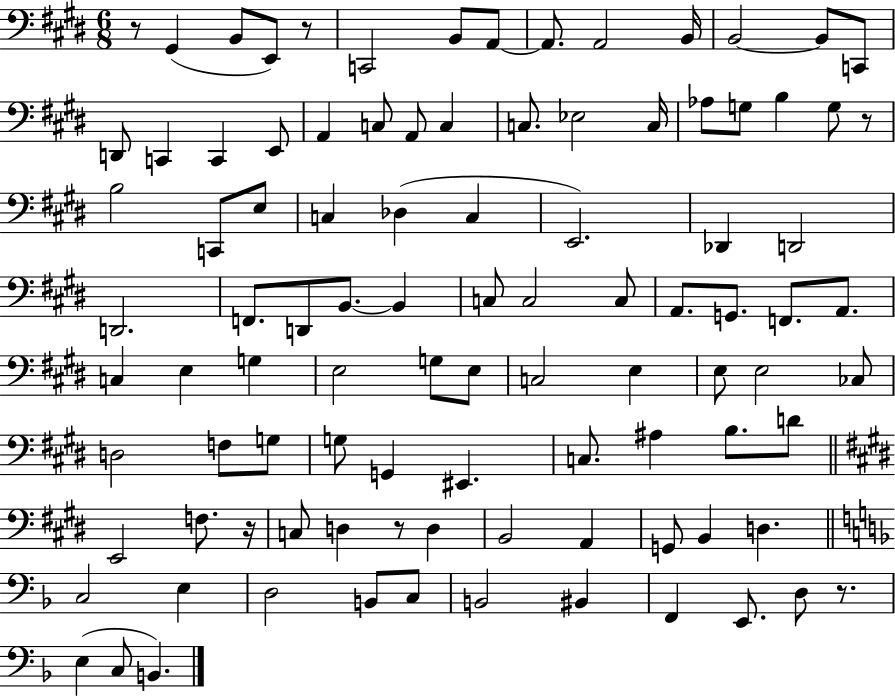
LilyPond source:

{
  \clef bass
  \numericTimeSignature
  \time 6/8
  \key e \major
  r8 gis,4( b,8 e,8) r8 | c,2 b,8 a,8~ | a,8. a,2 b,16 | b,2~ b,8 c,8 | \break d,8 c,4 c,4 e,8 | a,4 c8 a,8 c4 | c8. ees2 c16 | aes8 g8 b4 g8 r8 | \break b2 c,8 e8 | c4 des4( c4 | e,2.) | des,4 d,2 | \break d,2. | f,8. d,8 b,8.~ b,4 | c8 c2 c8 | a,8. g,8. f,8. a,8. | \break c4 e4 g4 | e2 g8 e8 | c2 e4 | e8 e2 ces8 | \break d2 f8 g8 | g8 g,4 eis,4. | c8. ais4 b8. d'8 | \bar "||" \break \key e \major e,2 f8. r16 | c8 d4 r8 d4 | b,2 a,4 | g,8 b,4 d4. | \break \bar "||" \break \key d \minor c2 e4 | d2 b,8 c8 | b,2 bis,4 | f,4 e,8. d8 r8. | \break e4( c8 b,4.) | \bar "|."
}